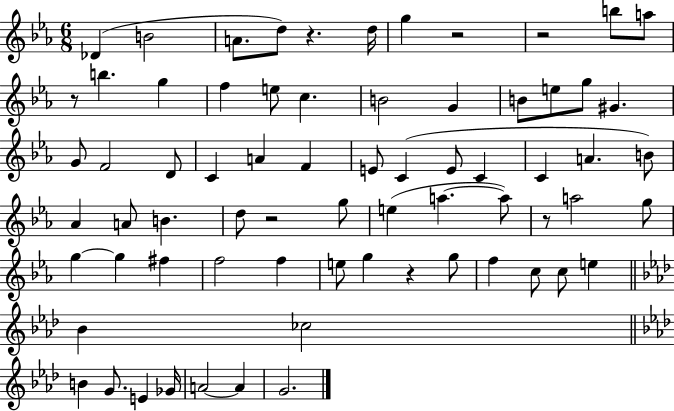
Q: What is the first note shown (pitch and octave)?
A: Db4